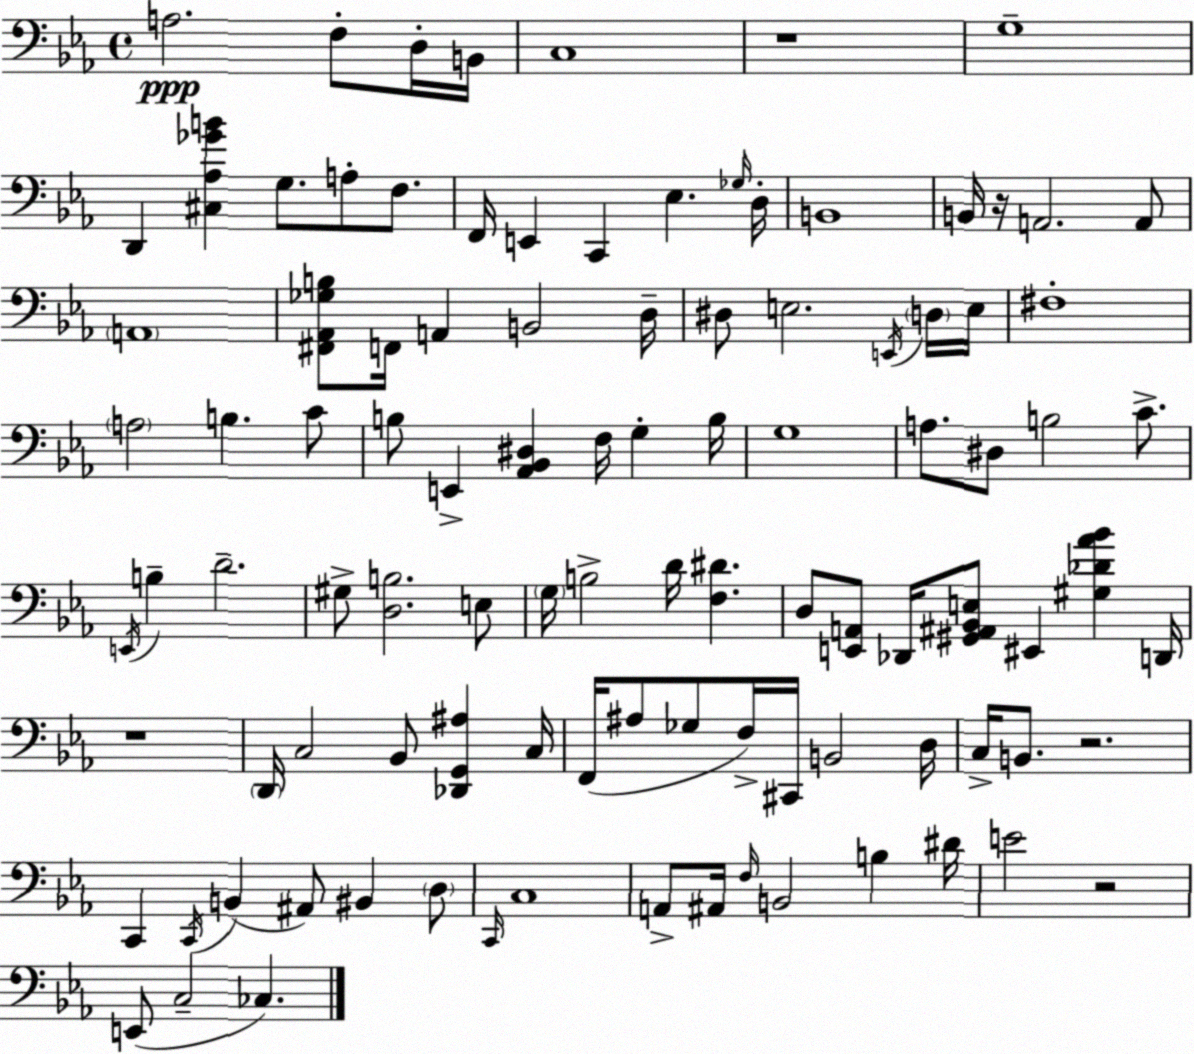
X:1
T:
M:C
L:1/8
K:Cm clef=bass
!ppp!=A,6 .F, .D,/2 =B,,/2 | C,8 | z8 | !tenuto!G,8 |
D,,2 [^C,A,_G=B]2 =G,3/2 .=A, F,3/2 | F,,/2 =E,,2 C,,2 _E,3 {_G,/2} .D,/2 | =B,,8 | =B,,/2 z/2 =A,,6 =A,, |
=A,,8 | [^F,,A,,_G,=B,] =F,,/2 =A,,2 =B,,4 !tenuto!D,/2 | ^D, =E,6 {/=E,,/2} =D,/2 =E,/2 | .^F,8 |
=A,4 =B,3 C | =B, !accent!=E,,2 [A,,_B,,^D,]2 F,/2 .G,2 =B,/2 | G,8 | =A,3/2 ^D, =B,4 !accent!C3/2 |
{/=E,,/2} !tenuto!=B,2 !tenuto!D6 | !accent!^G, [D,=B,]6 =E, | G,/2 !accent!=B,4 D/2 [F,^D]3 | D, [=E,,=A,,] _D,,/2 [^G,,^A,,B,,=E,] ^E,,2 [^G,_D_AB]2 =D,,/2 |
z8 | D,,/2 C,4 B,, [_D,,G,,^A,]2 C,/2 | (F,,/2 ^A, _G, !accent!F,/2) ^C,,/2 =B,,4 D,/2 | !accent!C,/2 =B,,3/2 z6 |
C,,2 {/C,,/2} (=B,,2 ^A,,) ^B,,2 D, | {C,,/2} C,8 | !accent!=A,, ^A,,/2 {F,/2} =B,,4 =B,2 ^D/2 | =E4 z4 |
(=E,, !tenuto!C,4 _C,3) |]